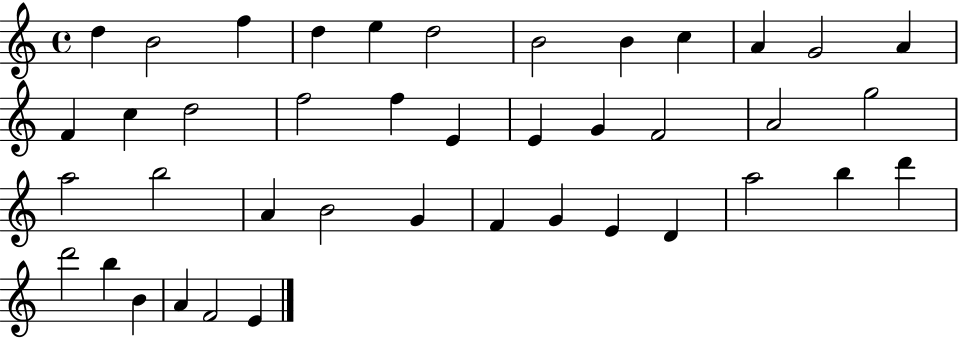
{
  \clef treble
  \time 4/4
  \defaultTimeSignature
  \key c \major
  d''4 b'2 f''4 | d''4 e''4 d''2 | b'2 b'4 c''4 | a'4 g'2 a'4 | \break f'4 c''4 d''2 | f''2 f''4 e'4 | e'4 g'4 f'2 | a'2 g''2 | \break a''2 b''2 | a'4 b'2 g'4 | f'4 g'4 e'4 d'4 | a''2 b''4 d'''4 | \break d'''2 b''4 b'4 | a'4 f'2 e'4 | \bar "|."
}